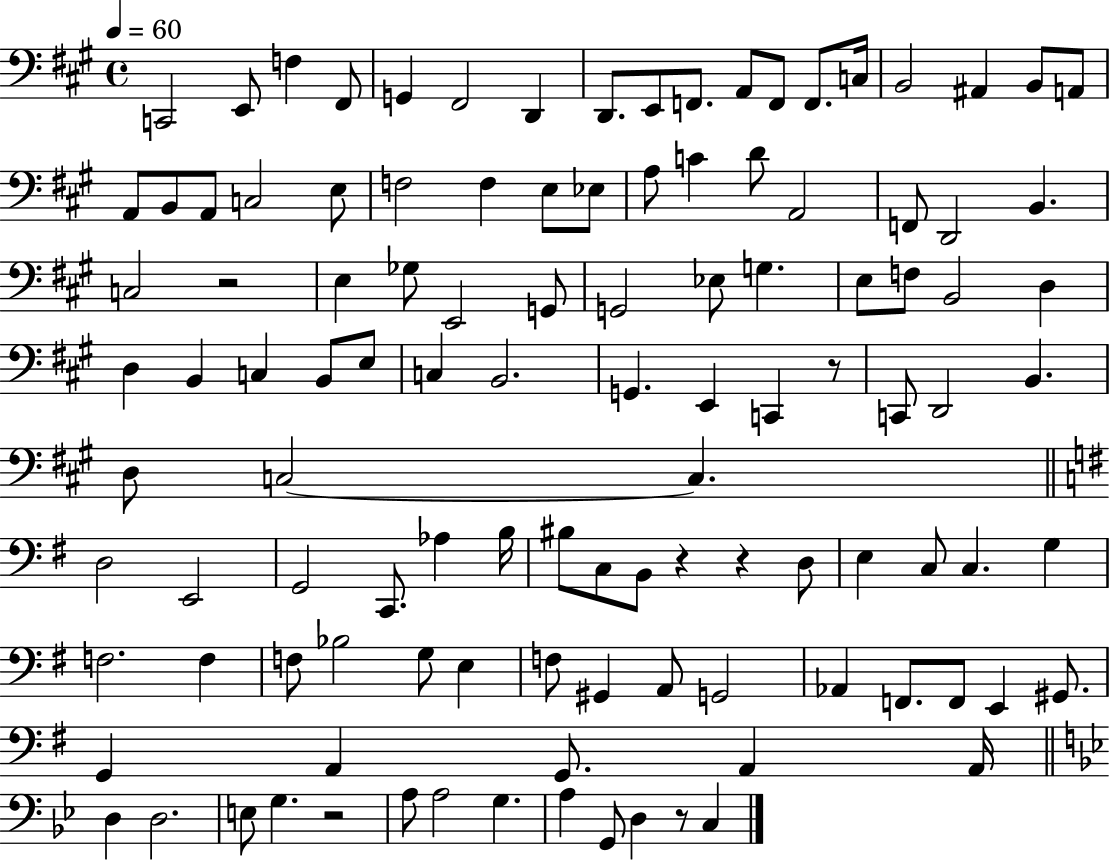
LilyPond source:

{
  \clef bass
  \time 4/4
  \defaultTimeSignature
  \key a \major
  \tempo 4 = 60
  c,2 e,8 f4 fis,8 | g,4 fis,2 d,4 | d,8. e,8 f,8. a,8 f,8 f,8. c16 | b,2 ais,4 b,8 a,8 | \break a,8 b,8 a,8 c2 e8 | f2 f4 e8 ees8 | a8 c'4 d'8 a,2 | f,8 d,2 b,4. | \break c2 r2 | e4 ges8 e,2 g,8 | g,2 ees8 g4. | e8 f8 b,2 d4 | \break d4 b,4 c4 b,8 e8 | c4 b,2. | g,4. e,4 c,4 r8 | c,8 d,2 b,4. | \break d8 c2~ c4. | \bar "||" \break \key g \major d2 e,2 | g,2 c,8. aes4 b16 | bis8 c8 b,8 r4 r4 d8 | e4 c8 c4. g4 | \break f2. f4 | f8 bes2 g8 e4 | f8 gis,4 a,8 g,2 | aes,4 f,8. f,8 e,4 gis,8. | \break g,4 a,4 g,8. a,4 a,16 | \bar "||" \break \key g \minor d4 d2. | e8 g4. r2 | a8 a2 g4. | a4 g,8 d4 r8 c4 | \break \bar "|."
}